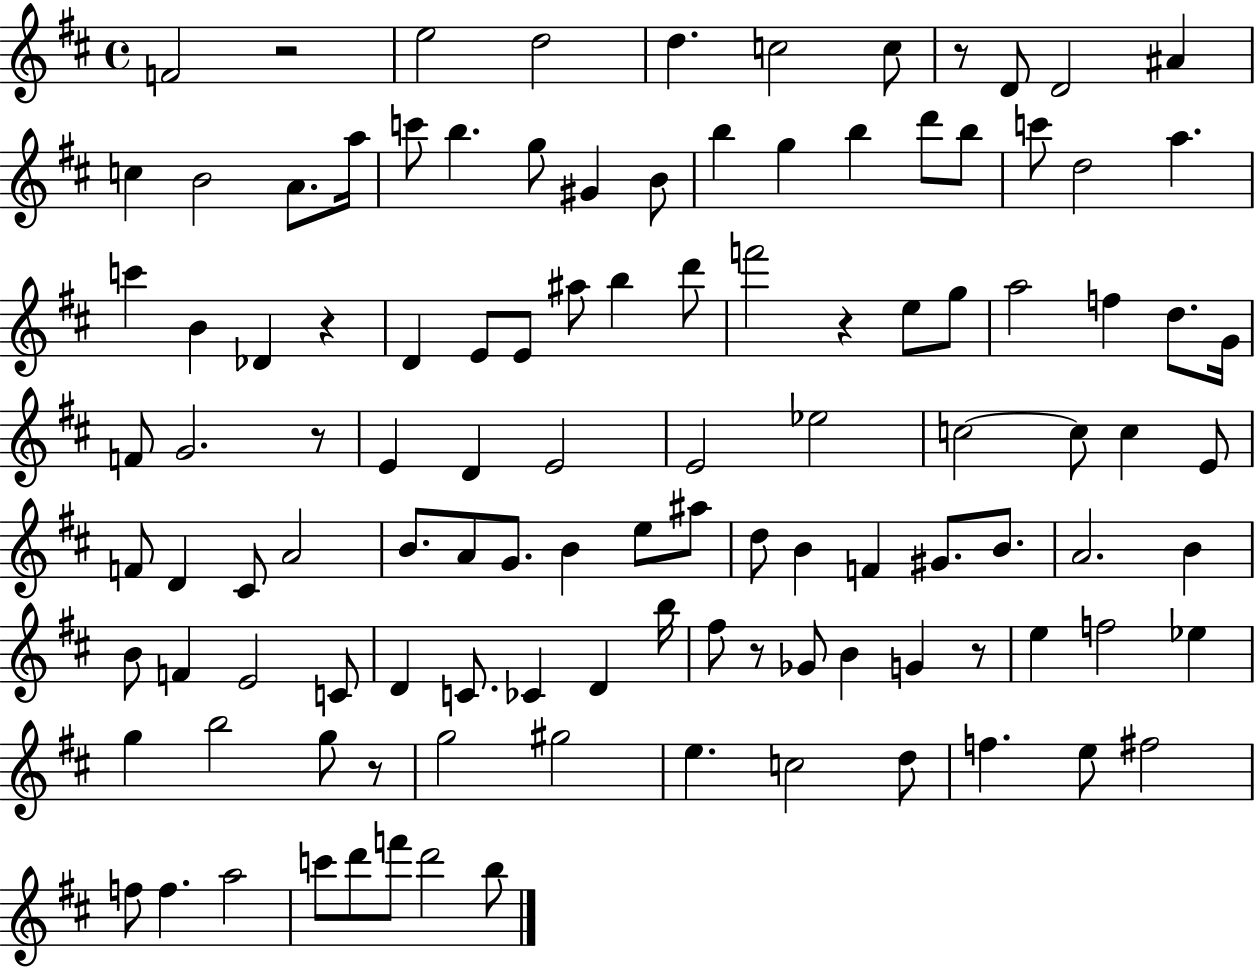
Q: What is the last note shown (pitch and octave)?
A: B5